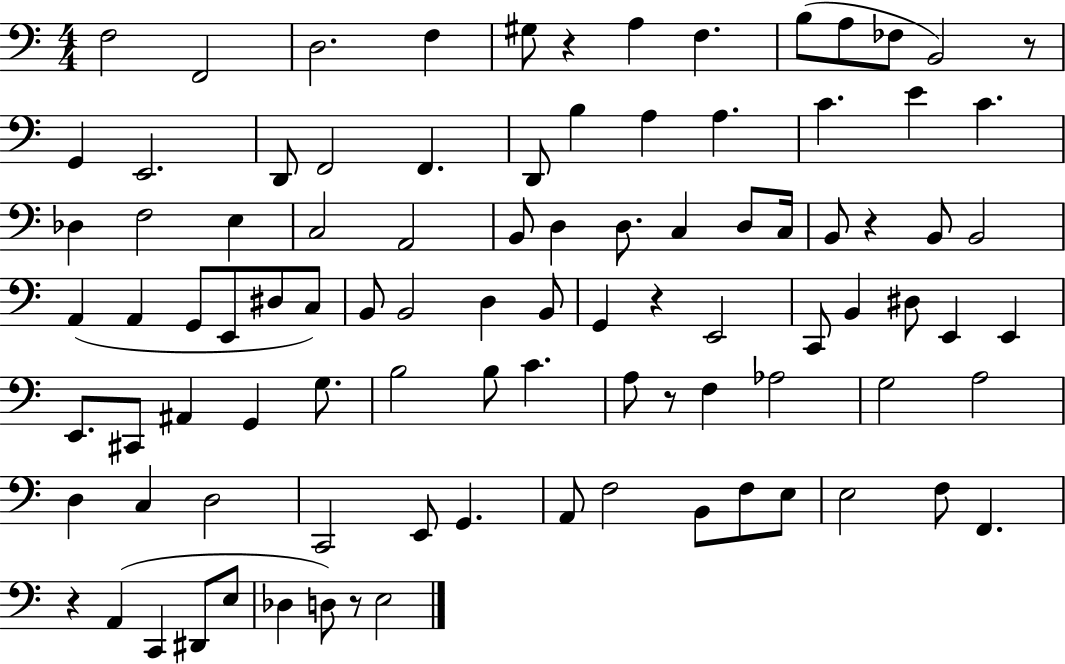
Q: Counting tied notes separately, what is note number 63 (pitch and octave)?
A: A3